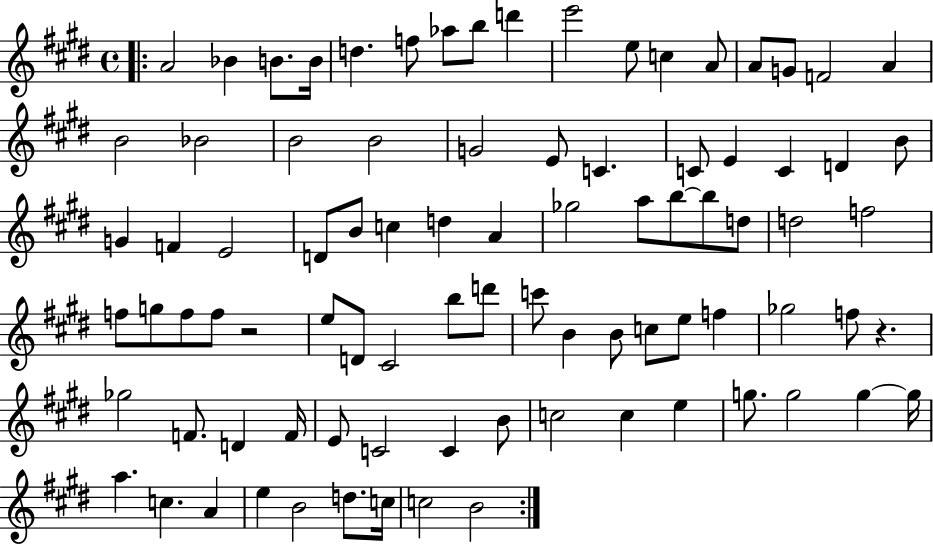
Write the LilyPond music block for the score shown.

{
  \clef treble
  \time 4/4
  \defaultTimeSignature
  \key e \major
  \repeat volta 2 { \bar ".|:" a'2 bes'4 b'8. b'16 | d''4. f''8 aes''8 b''8 d'''4 | e'''2 e''8 c''4 a'8 | a'8 g'8 f'2 a'4 | \break b'2 bes'2 | b'2 b'2 | g'2 e'8 c'4. | c'8 e'4 c'4 d'4 b'8 | \break g'4 f'4 e'2 | d'8 b'8 c''4 d''4 a'4 | ges''2 a''8 b''8~ b''8 d''8 | d''2 f''2 | \break f''8 g''8 f''8 f''8 r2 | e''8 d'8 cis'2 b''8 d'''8 | c'''8 b'4 b'8 c''8 e''8 f''4 | ges''2 f''8 r4. | \break ges''2 f'8. d'4 f'16 | e'8 c'2 c'4 b'8 | c''2 c''4 e''4 | g''8. g''2 g''4~ g''16 | \break a''4. c''4. a'4 | e''4 b'2 d''8. c''16 | c''2 b'2 | }
}